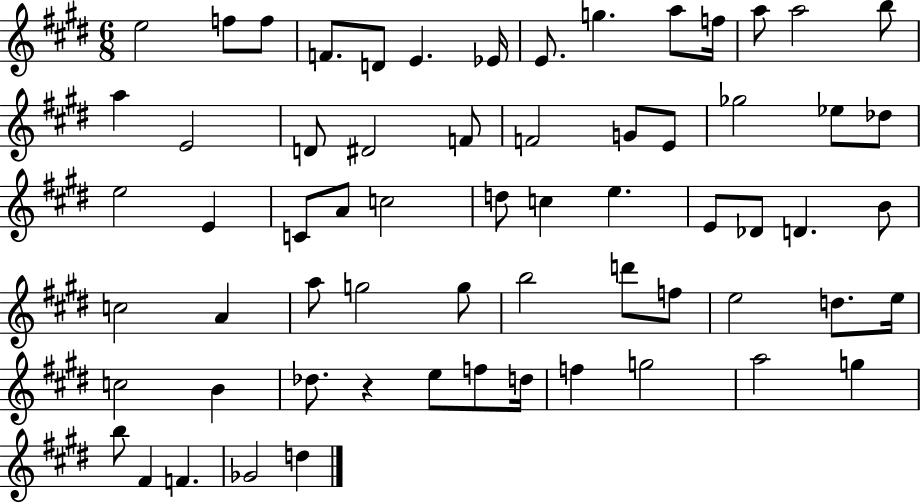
{
  \clef treble
  \numericTimeSignature
  \time 6/8
  \key e \major
  e''2 f''8 f''8 | f'8. d'8 e'4. ees'16 | e'8. g''4. a''8 f''16 | a''8 a''2 b''8 | \break a''4 e'2 | d'8 dis'2 f'8 | f'2 g'8 e'8 | ges''2 ees''8 des''8 | \break e''2 e'4 | c'8 a'8 c''2 | d''8 c''4 e''4. | e'8 des'8 d'4. b'8 | \break c''2 a'4 | a''8 g''2 g''8 | b''2 d'''8 f''8 | e''2 d''8. e''16 | \break c''2 b'4 | des''8. r4 e''8 f''8 d''16 | f''4 g''2 | a''2 g''4 | \break b''8 fis'4 f'4. | ges'2 d''4 | \bar "|."
}